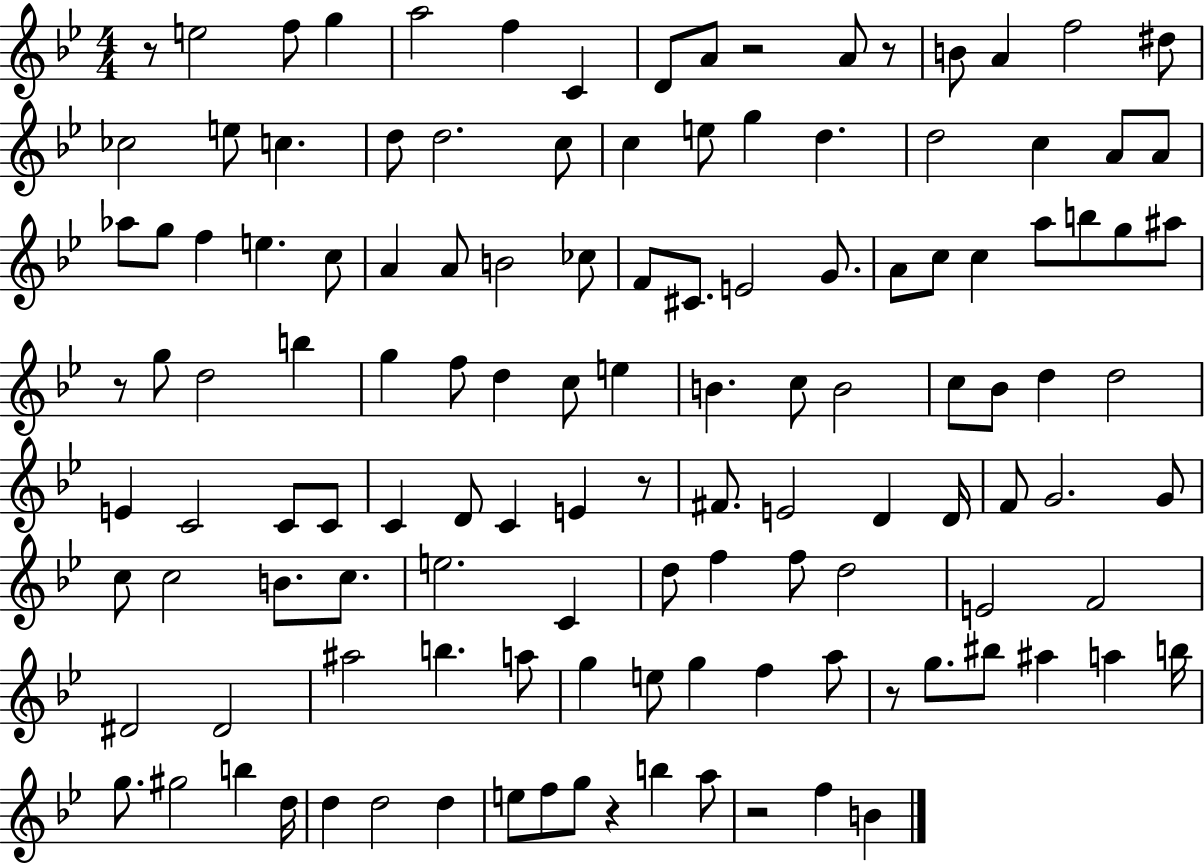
R/e E5/h F5/e G5/q A5/h F5/q C4/q D4/e A4/e R/h A4/e R/e B4/e A4/q F5/h D#5/e Cb5/h E5/e C5/q. D5/e D5/h. C5/e C5/q E5/e G5/q D5/q. D5/h C5/q A4/e A4/e Ab5/e G5/e F5/q E5/q. C5/e A4/q A4/e B4/h Cb5/e F4/e C#4/e. E4/h G4/e. A4/e C5/e C5/q A5/e B5/e G5/e A#5/e R/e G5/e D5/h B5/q G5/q F5/e D5/q C5/e E5/q B4/q. C5/e B4/h C5/e Bb4/e D5/q D5/h E4/q C4/h C4/e C4/e C4/q D4/e C4/q E4/q R/e F#4/e. E4/h D4/q D4/s F4/e G4/h. G4/e C5/e C5/h B4/e. C5/e. E5/h. C4/q D5/e F5/q F5/e D5/h E4/h F4/h D#4/h D#4/h A#5/h B5/q. A5/e G5/q E5/e G5/q F5/q A5/e R/e G5/e. B#5/e A#5/q A5/q B5/s G5/e. G#5/h B5/q D5/s D5/q D5/h D5/q E5/e F5/e G5/e R/q B5/q A5/e R/h F5/q B4/q